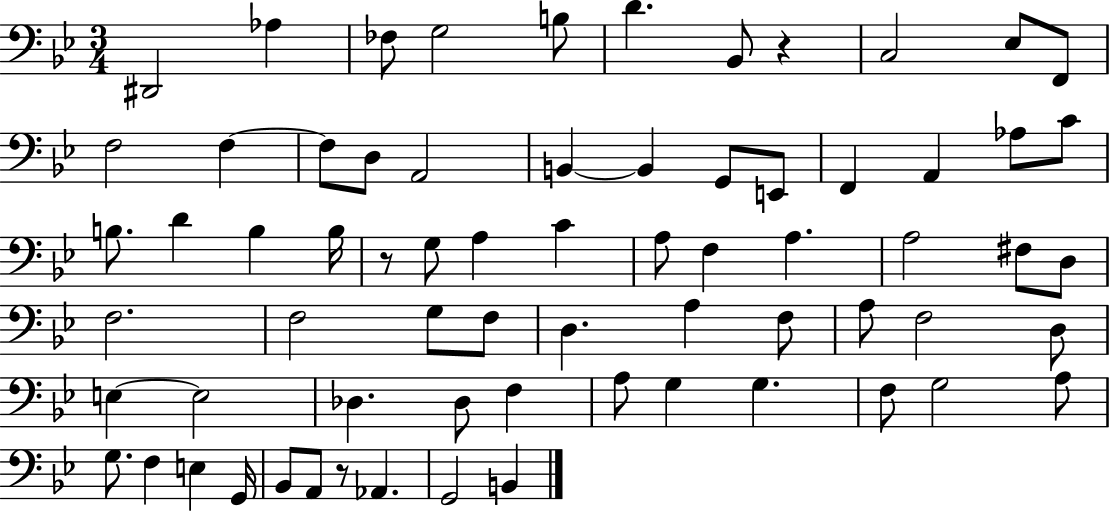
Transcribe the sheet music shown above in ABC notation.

X:1
T:
M:3/4
L:1/8
K:Bb clef=bass
^D,,4 _A,2 | _F, G,4 =B, | D3 B,, z2 | C,4 E, F,, |
F,4 F,2- | F, D, A,,4 | =B,,2- =B,,2 G,, =E,, | F,,2 A,,2 _A, C |
=B,3/2 D2 =B,2 =B,/2 | z G, A,2 C2 | A, F,2 A,3 | A,4 ^F, D, |
F,6 | F,4 G, F, | D,3 A,2 F, | A, F,4 D, |
=E,2- =E,4 | _D,3 _D, F,2 | A, G,2 G,3 | F, G,4 A, |
G,3/2 F,2 =E,2 G,,/2 | B,, A,, z _A,,3 | G,,4 =B,,2 |]